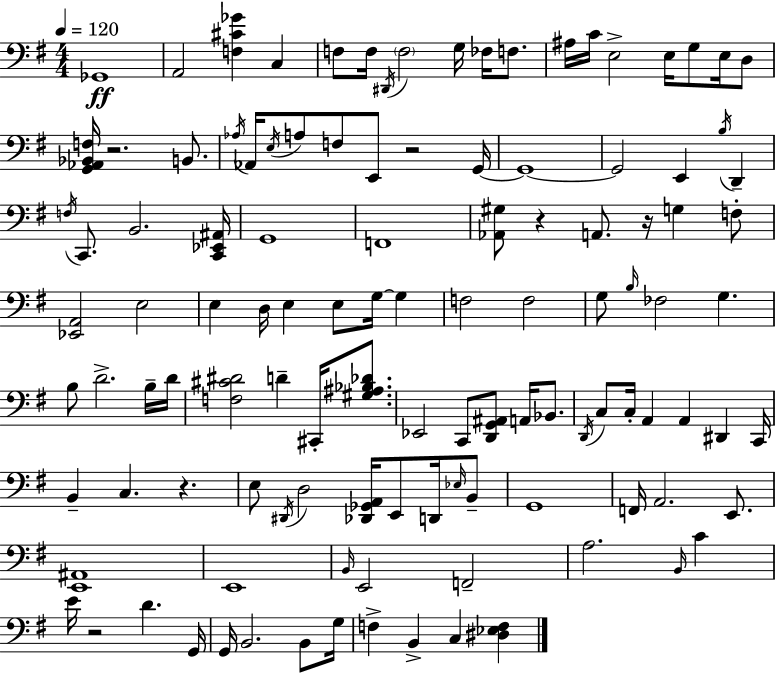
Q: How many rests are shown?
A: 6